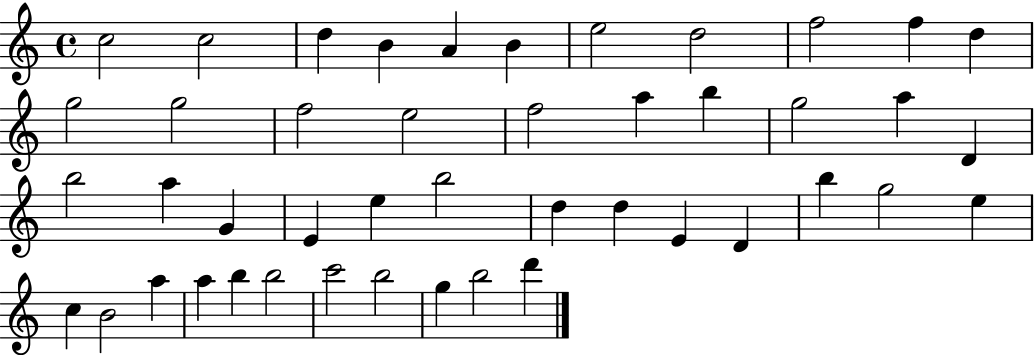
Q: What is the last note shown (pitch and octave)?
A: D6